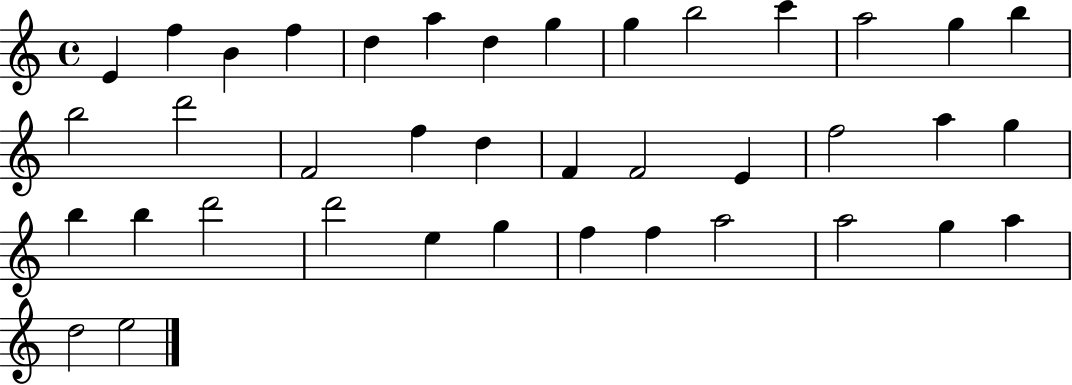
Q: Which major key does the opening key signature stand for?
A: C major